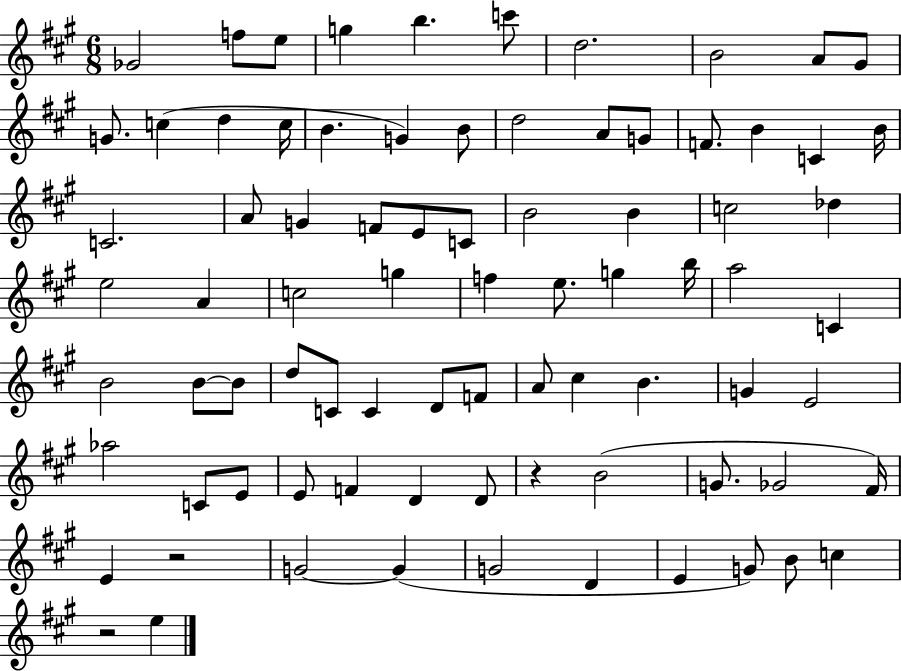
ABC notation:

X:1
T:
M:6/8
L:1/8
K:A
_G4 =f e | =g2 b3 =c' | d6 | B4 A G |
=G3/2 (=c2 d2 =c/2 | B3 =G2) B | d4 A =G | =F3/2 B2 =C2 B/2 |
=C6 | A =G2 =F E =C | B4 B2 | =c4 _d2 |
e4 A2 | =c4 =g2 | =f2 e3/2 =g2 b/2 | a4 =C2 |
B4 B- B | d =C =C2 D =F | A c2 B3 | =G2 E4 |
_a4 =C E | E =F2 D2 D | z2 (B4 | =G3/2 _G4 F/2) |
E2 z4 | =G4- (=G2 | =G4 D2 | E2 =G) B =c2 |
z4 e2 |]